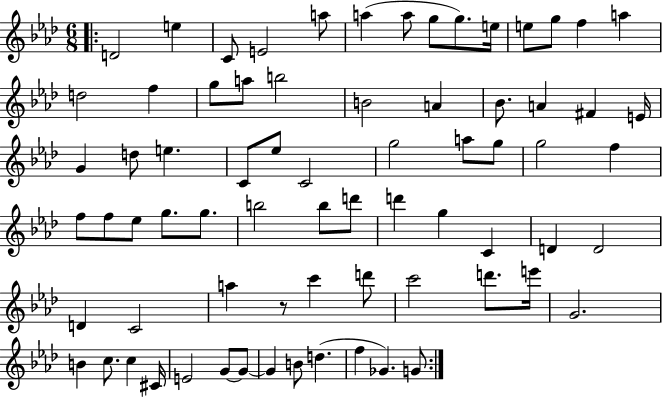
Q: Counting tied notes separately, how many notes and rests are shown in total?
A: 72